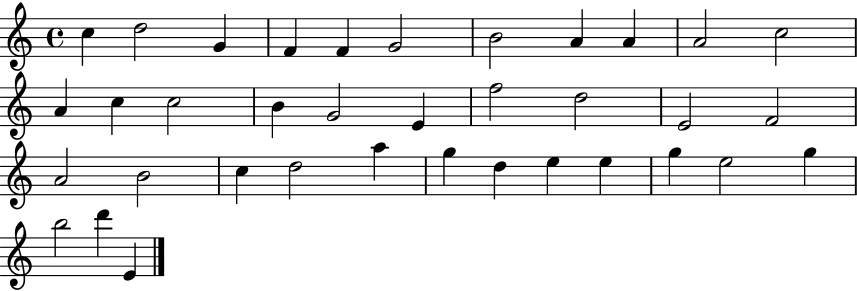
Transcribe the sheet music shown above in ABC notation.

X:1
T:
M:C
L:1/8
K:C
c2 d4 G2 | F2 F2 G4 | B4 A2 A2 | A4 c4 |
A2 c2 c4 | B2 G4 E2 | f4 d4 | E4 F4 |
A4 B4 | c2 d4 a2 | g2 d2 e2 e2 | g2 e4 g2 |
b4 d'2 E2 |]